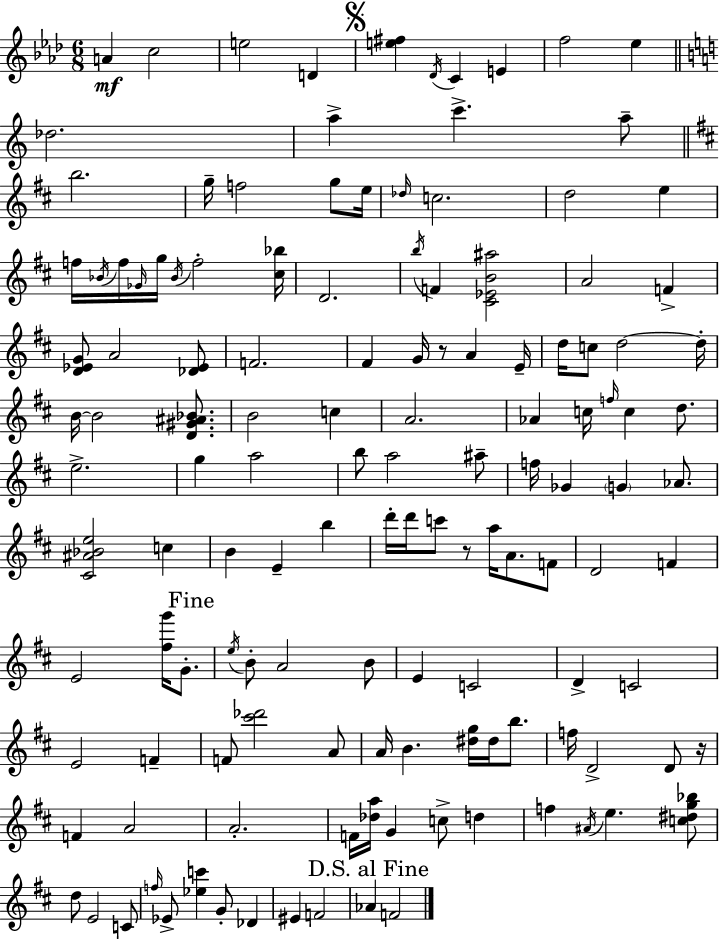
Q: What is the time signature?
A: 6/8